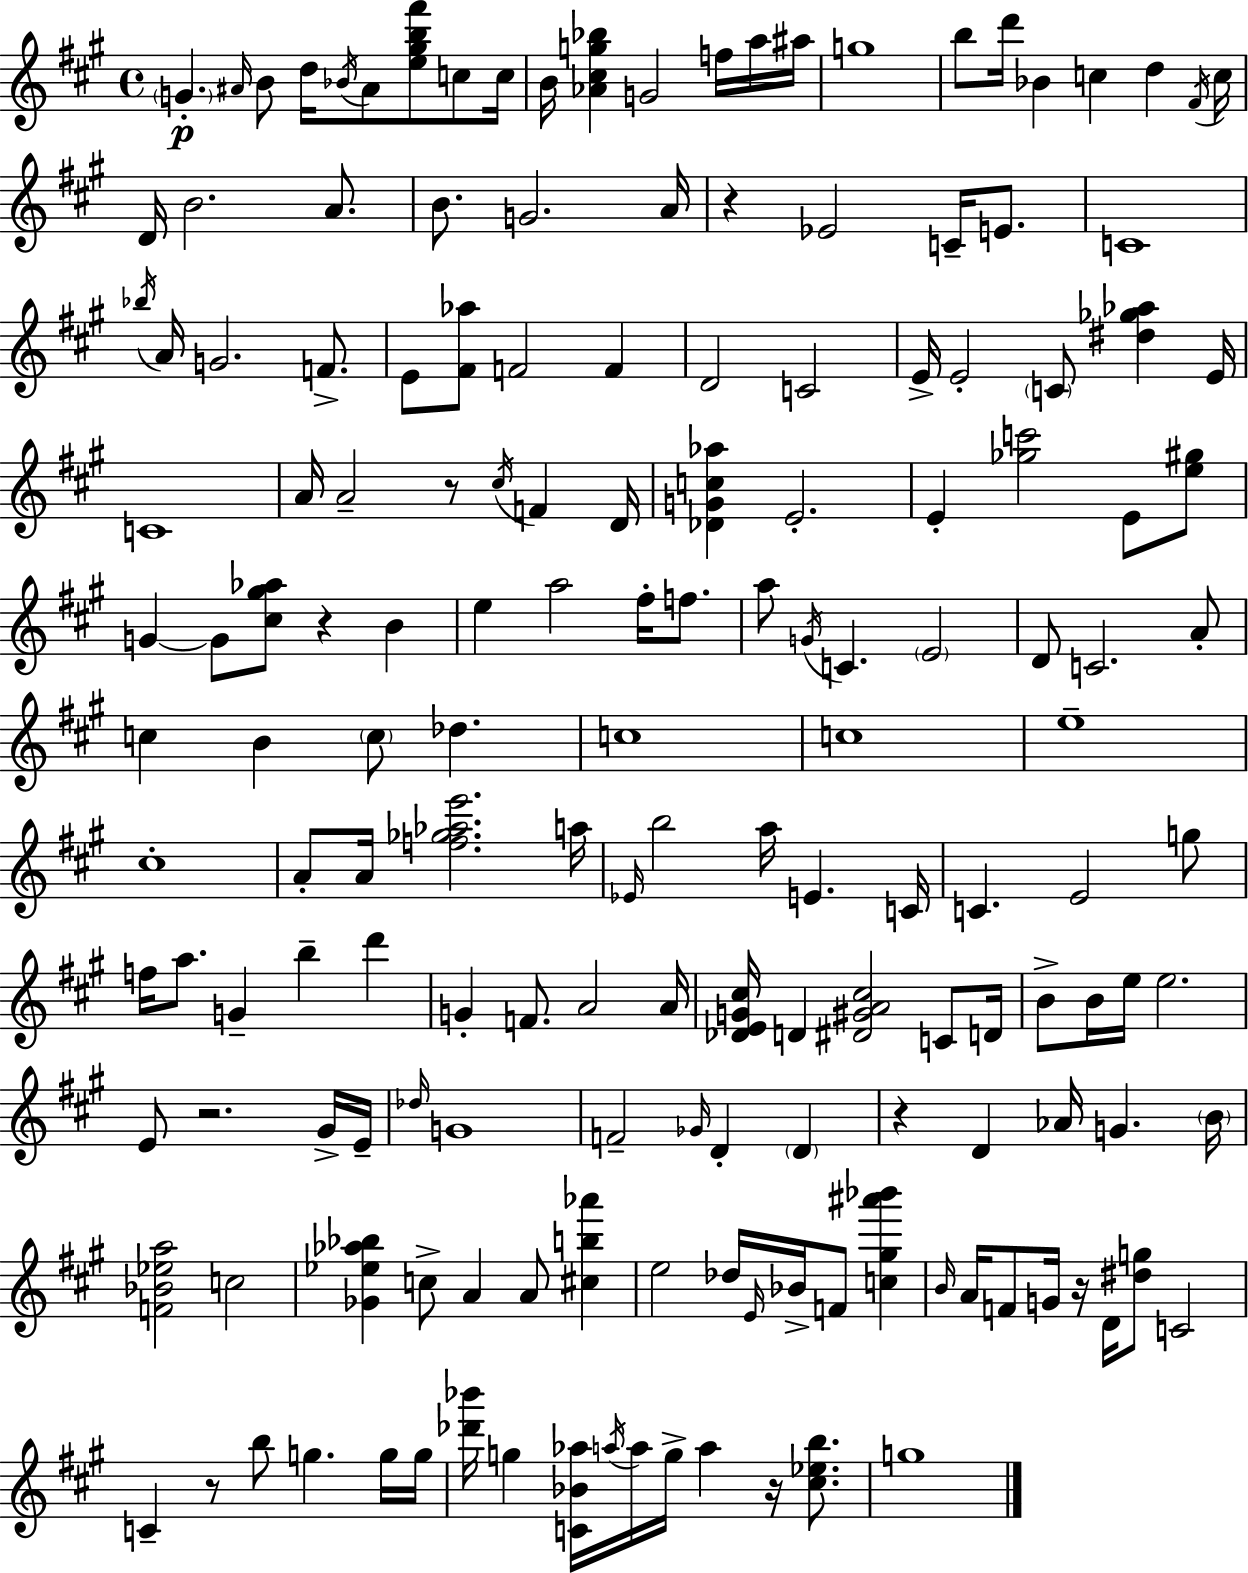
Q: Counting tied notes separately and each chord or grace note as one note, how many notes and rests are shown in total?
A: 168